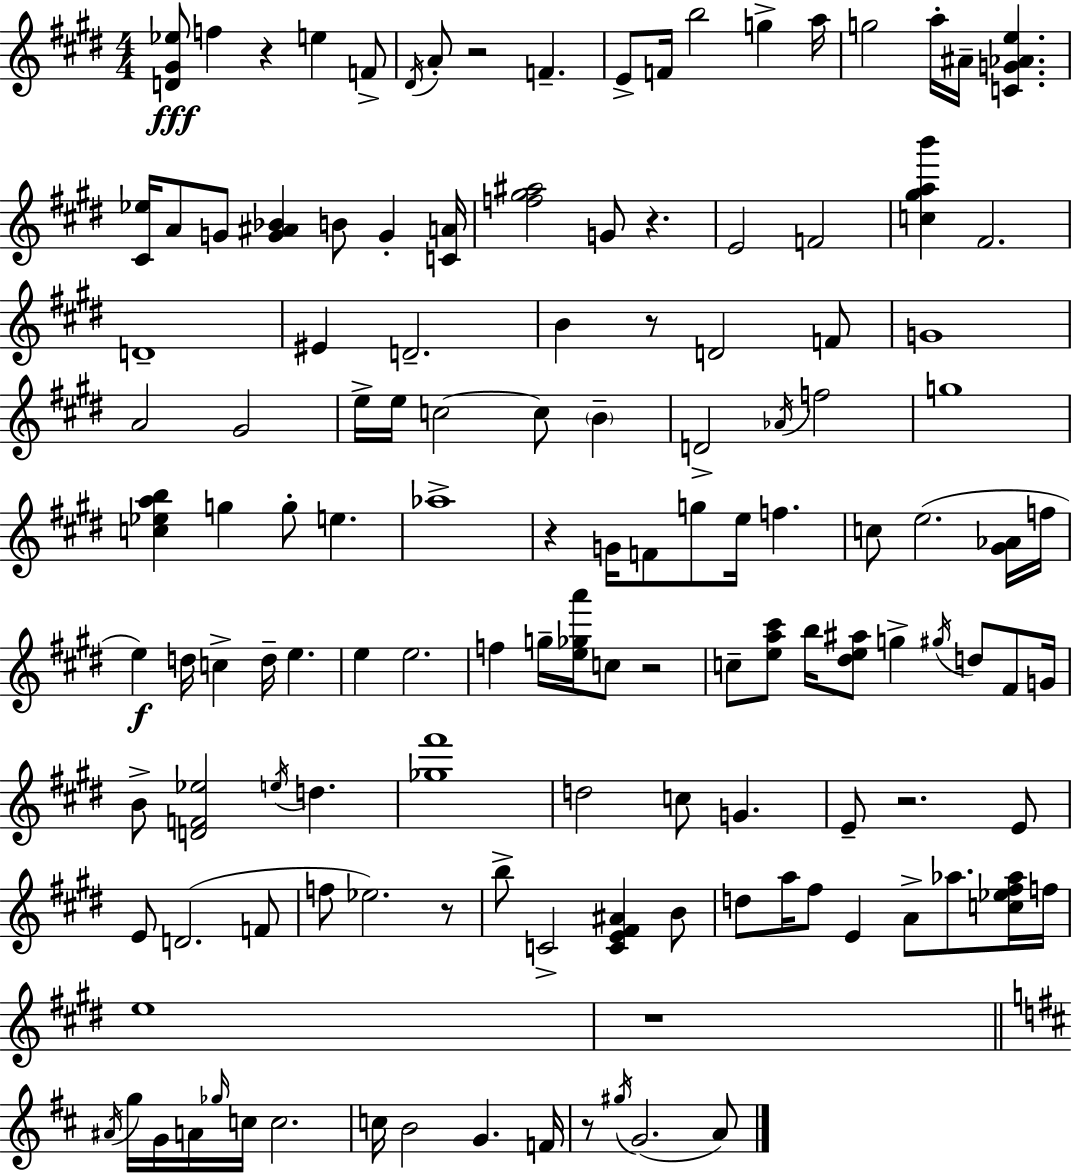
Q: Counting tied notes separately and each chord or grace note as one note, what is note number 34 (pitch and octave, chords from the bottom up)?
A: D4